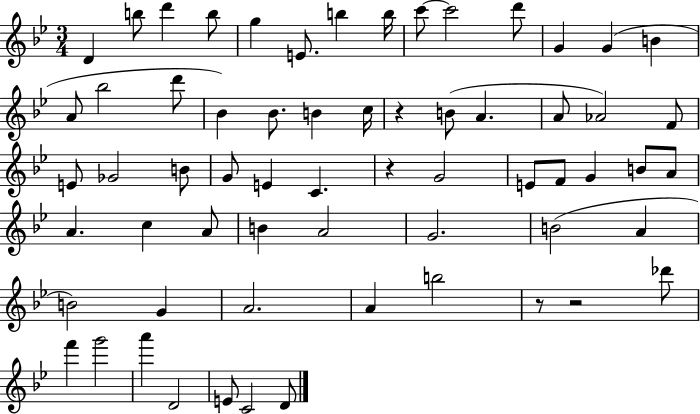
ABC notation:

X:1
T:
M:3/4
L:1/8
K:Bb
D2 =b d'2 =b | g2 =E3/2 =b2 =b/2 | c'- c'4 d' | G2 (G2 =B2 |
A b4 d' | B2) B3/2 =B2 c/2 | z2 (=B A3 | A _A4) F |
=E _G4 =B | G =E2 C3 | z2 G4 | =E F G2 =B A |
A3 c2 A | =B2 A4 | G6 | (=B4 A2 |
=B4) G2 | A6 | A2 =b4 | z z4 _d' |
f'2 g'4 | a'2 D4 | =E C4 D |]